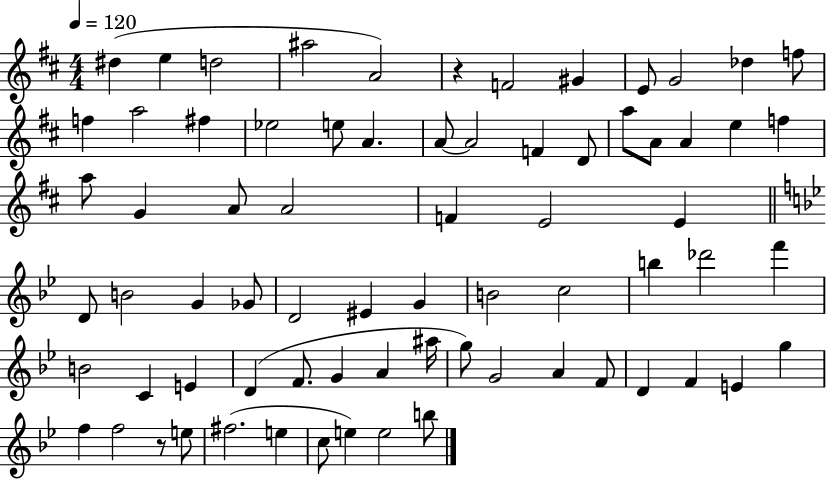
X:1
T:
M:4/4
L:1/8
Q:1/4=120
K:D
(^d2 e2 =d4 | ^a4 =A4) | z2 =F4 ^G2 | E G4 _d2 =f |
=f2 a4 ^f2 | _e4 =e A3 | A- A4 =F2 D | a A A2 e2 =f2 |
a G2 A A4 | =F2 E4 E2 ||
K:Bb
D =B4 G2 _G | D4 ^E2 G2 | =B4 c4 | =b2 _d'4 f'2 |
=B4 C2 =E2 | (D2 F3/2 G2 A2 ^a/2 | g) G4 A2 F | D2 F2 =E2 g2 |
f2 f4 z =e | (^f6 =e2 | c =e2) =e4 =b |]